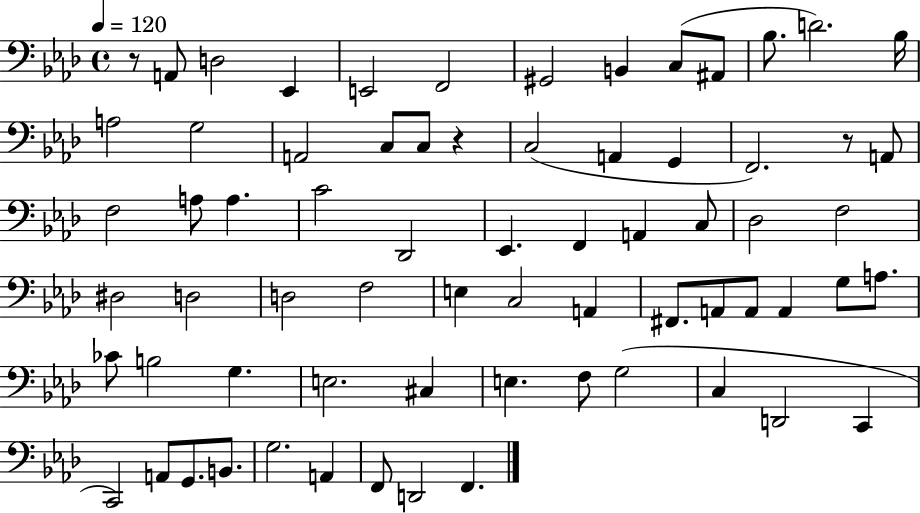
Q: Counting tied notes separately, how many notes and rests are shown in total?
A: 69